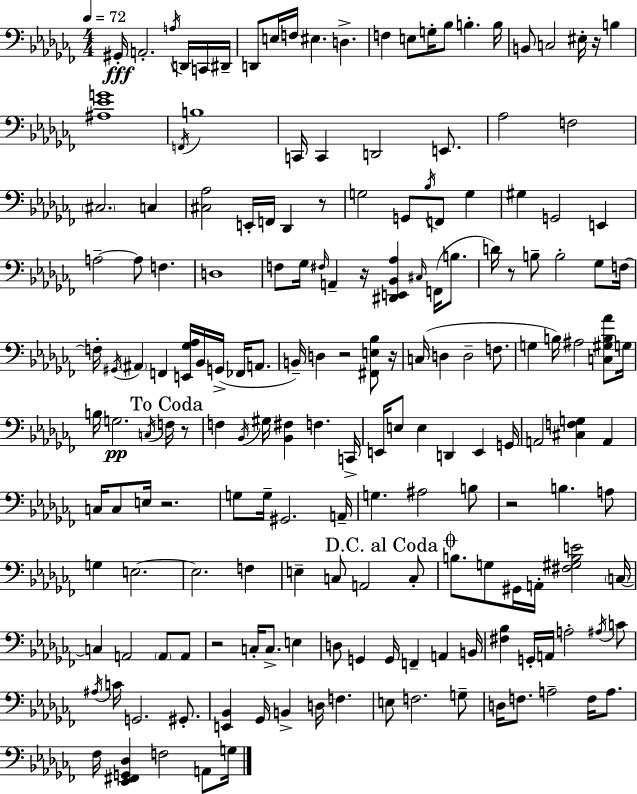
X:1
T:
M:4/4
L:1/8
Q:1/4=72
K:Abm clef=bass
!fff!.^G,,/2 .=A,,6 {/=A,/2} =D,,/2 =C,,/2 !tenuto!^D,,/2 | =D,, =E,/2 =F,/2 ^E,3 !accent!=D,3 | =F,2 =E, .=G,/2 B, .=B,3 =B,/2 | =B,, =C,4 .^E,/2 z/2 =B,2 |
[^A,E=G]8 | {/=F,,/2} =B,8 | =C,,/2 =C,,2 =D,,4 =E,,3/2 | A,4 =F,4 |
^C,6 =C,2 | [^C,A,]4 .=E,,/2 =F,,/2 D,,2 z | =G,4 =G,, {/B,/2} =F,, =G,2 | ^G,2 =G,,4 =E,,2 |
!tenuto!=A,4- =A, =F,3 | =D,8 | =F, G,/2 {^F,/2} !tenuto!=A,,2 z/2 [^D,,=E,,B,,_A,]2 {^C,/2} (=F,,/2 =B,3/2 | =D/2) z !tenuto!=B, .=B,4 G, =F,/2- |
.=F,/2 {/^G,,/2} ^A,,2 =F,,2 [=E,,_G,_A,]/2 B,,/2 (!accent!=G,,/2 _F,,/2 =A,,3/2 | !tenuto!=B,,/2) =D,2 z4 [^F,,=E,_B,] z/2 | (=C,/2 =D,2 !tenuto!=D,4 =F,3/2 | =G,2 =B,/2) ^A,4 [=C,^G,=B,_A] =G,/2 |
=B,/2 !pp!=G,6 {/=C,/2} =F,/2 z "^To Coda"| =F,2 {/B,,/2} ^G,/2 [B,,^F,]2 =F,3 !accent!=C,,/2 | =E,,/2 =E, =E,2 =D,,2 =E,,2 =G,,/2 | =A,,4 [^C,=F,=G,]2 =A,,2 |
=C,/2 =C, =E,/2 z6 | =G, !tenuto!=G,/2 ^G,,6 !tenuto!=A,,/2 | =G,3 ^A,4 =B, | z4 =B,3 =A, |
=G,2 =E,6- | =E,6 =F,2 | !tenuto!=E,2 =C, =A,,4 .=C, "^D.C. al Coda"| !coda!=B,3/2 =G, ^G,,/2 .=A,,/2 [^F,^G,=B,=E]4 =C,/2- |
=C,2 =A,,4 =A,, =A,, | z4 .=C,/2 !accent!=C,3/2 =E,2 | =D, =G,,2 =G,,/2 !tenuto!=F,,2 =A,,2 =B,,/2 | [^F,B,]2 .=G,,/2 =A,,/2 .=A,4 {/^A,/2} =C |
{/^A,/2} =C/2 =G,,6 .^G,,3/2 | [=E,,B,,]2 G,,/2 !accent!=B,,2 =D,/2 =F,3 | =E, =F,6 !tenuto!=G, | =D,/2 =F,3/2 !tenuto!=A,4 =F,/2 =A,3/2 |
F,/2 [E,,^F,,=G,,D,]2 =F,4 =A,, =G,/2 |]